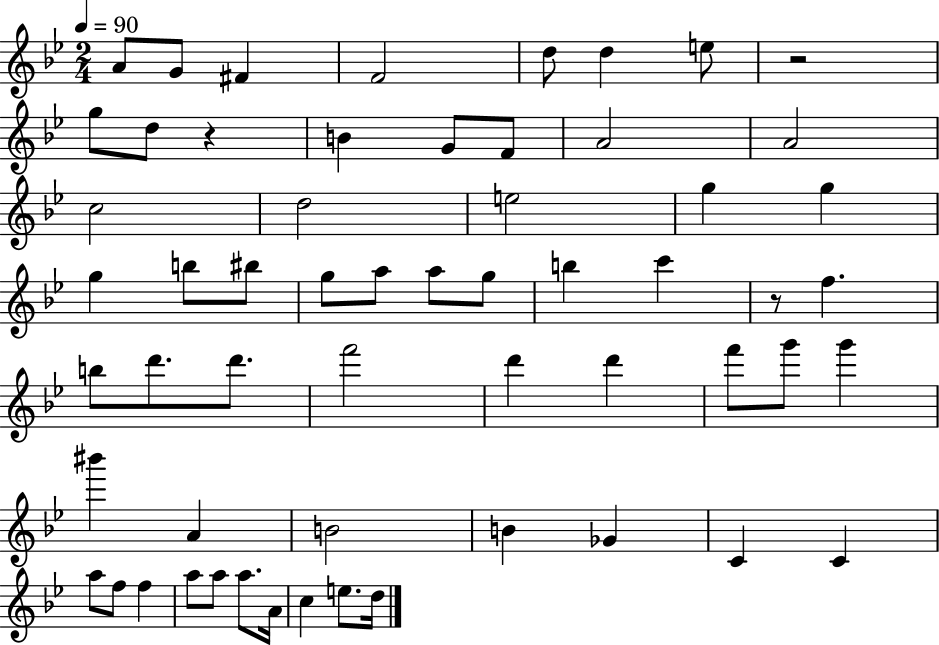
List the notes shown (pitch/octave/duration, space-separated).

A4/e G4/e F#4/q F4/h D5/e D5/q E5/e R/h G5/e D5/e R/q B4/q G4/e F4/e A4/h A4/h C5/h D5/h E5/h G5/q G5/q G5/q B5/e B#5/e G5/e A5/e A5/e G5/e B5/q C6/q R/e F5/q. B5/e D6/e. D6/e. F6/h D6/q D6/q F6/e G6/e G6/q B#6/q A4/q B4/h B4/q Gb4/q C4/q C4/q A5/e F5/e F5/q A5/e A5/e A5/e. A4/s C5/q E5/e. D5/s